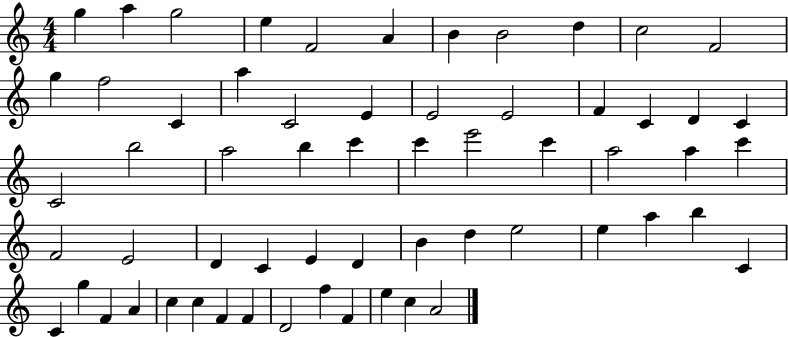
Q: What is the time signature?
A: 4/4